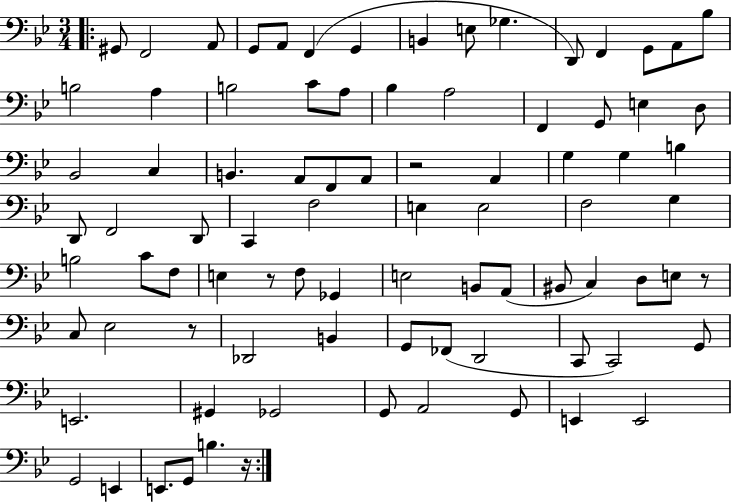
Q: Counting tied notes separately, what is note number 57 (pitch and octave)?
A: D3